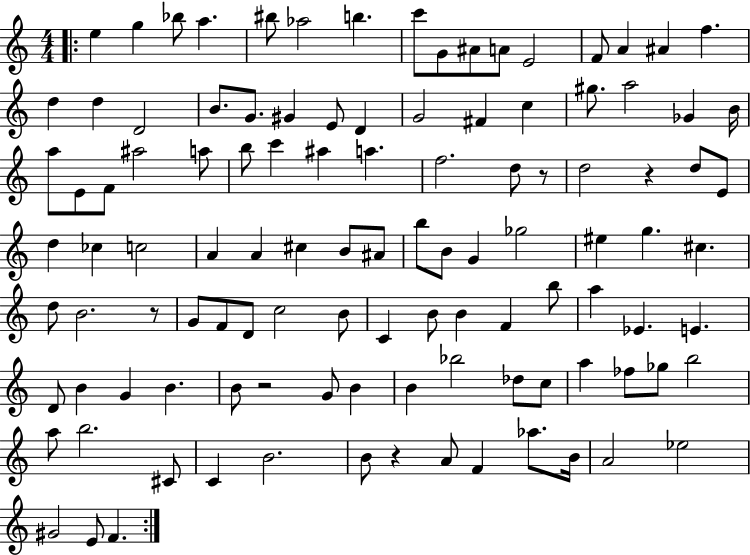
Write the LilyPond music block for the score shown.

{
  \clef treble
  \numericTimeSignature
  \time 4/4
  \key c \major
  \repeat volta 2 { \bar ".|:" e''4 g''4 bes''8 a''4. | bis''8 aes''2 b''4. | c'''8 g'8 ais'8 a'8 e'2 | f'8 a'4 ais'4 f''4. | \break d''4 d''4 d'2 | b'8. g'8. gis'4 e'8 d'4 | g'2 fis'4 c''4 | gis''8. a''2 ges'4 b'16 | \break a''8 e'8 f'8 ais''2 a''8 | b''8 c'''4 ais''4 a''4. | f''2. d''8 r8 | d''2 r4 d''8 e'8 | \break d''4 ces''4 c''2 | a'4 a'4 cis''4 b'8 ais'8 | b''8 b'8 g'4 ges''2 | eis''4 g''4. cis''4. | \break d''8 b'2. r8 | g'8 f'8 d'8 c''2 b'8 | c'4 b'8 b'4 f'4 b''8 | a''4 ees'4. e'4. | \break d'8 b'4 g'4 b'4. | b'8 r2 g'8 b'4 | b'4 bes''2 des''8 c''8 | a''4 fes''8 ges''8 b''2 | \break a''8 b''2. cis'8 | c'4 b'2. | b'8 r4 a'8 f'4 aes''8. b'16 | a'2 ees''2 | \break gis'2 e'8 f'4. | }
}